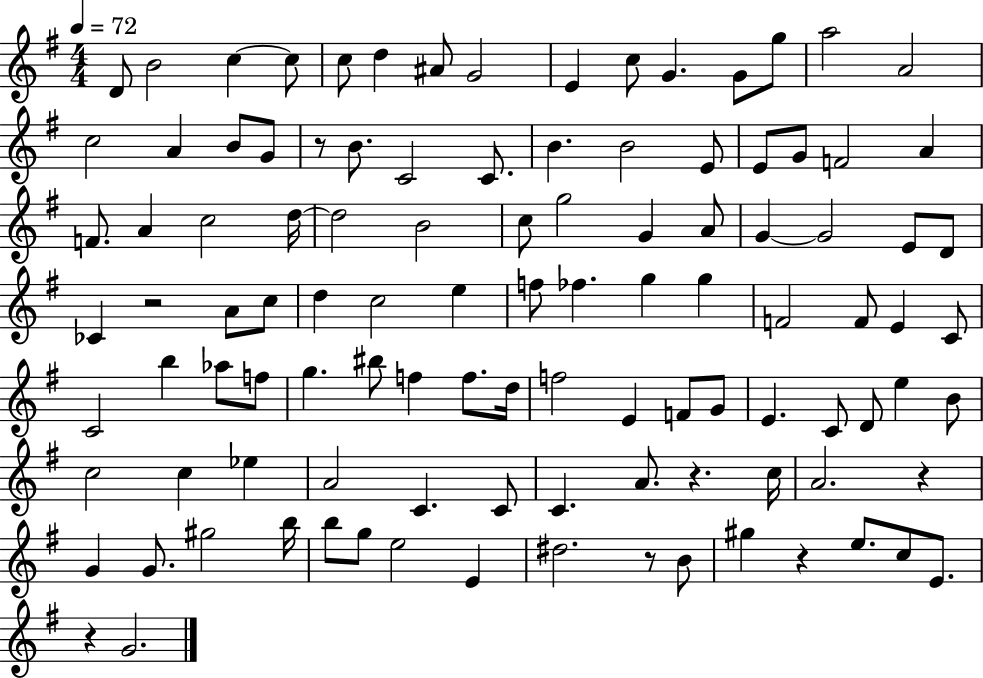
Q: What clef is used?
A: treble